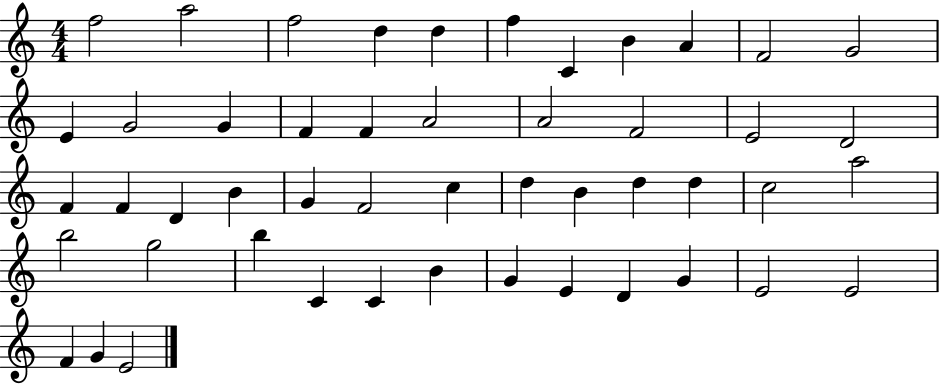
F5/h A5/h F5/h D5/q D5/q F5/q C4/q B4/q A4/q F4/h G4/h E4/q G4/h G4/q F4/q F4/q A4/h A4/h F4/h E4/h D4/h F4/q F4/q D4/q B4/q G4/q F4/h C5/q D5/q B4/q D5/q D5/q C5/h A5/h B5/h G5/h B5/q C4/q C4/q B4/q G4/q E4/q D4/q G4/q E4/h E4/h F4/q G4/q E4/h